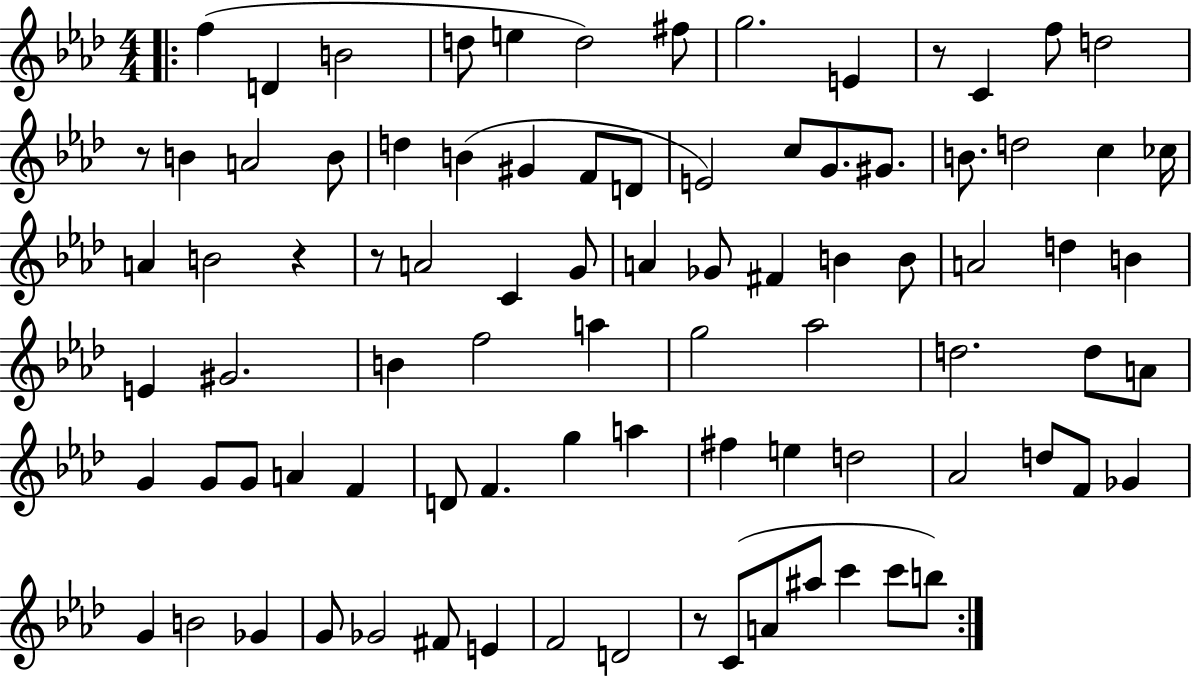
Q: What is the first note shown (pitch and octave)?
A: F5